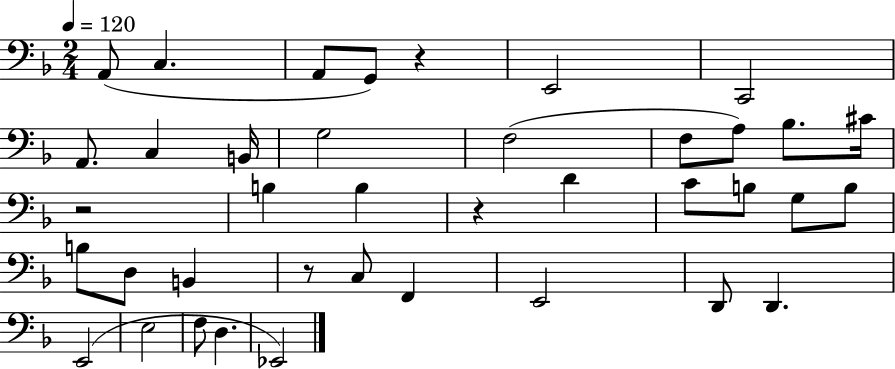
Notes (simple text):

A2/e C3/q. A2/e G2/e R/q E2/h C2/h A2/e. C3/q B2/s G3/h F3/h F3/e A3/e Bb3/e. C#4/s R/h B3/q B3/q R/q D4/q C4/e B3/e G3/e B3/e B3/e D3/e B2/q R/e C3/e F2/q E2/h D2/e D2/q. E2/h E3/h F3/e D3/q. Eb2/h